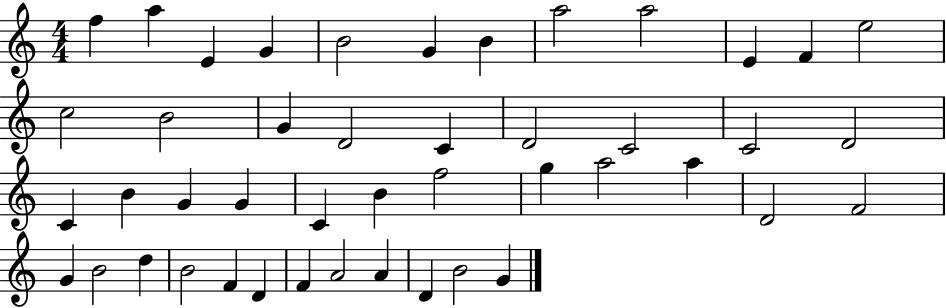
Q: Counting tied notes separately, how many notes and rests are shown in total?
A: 45